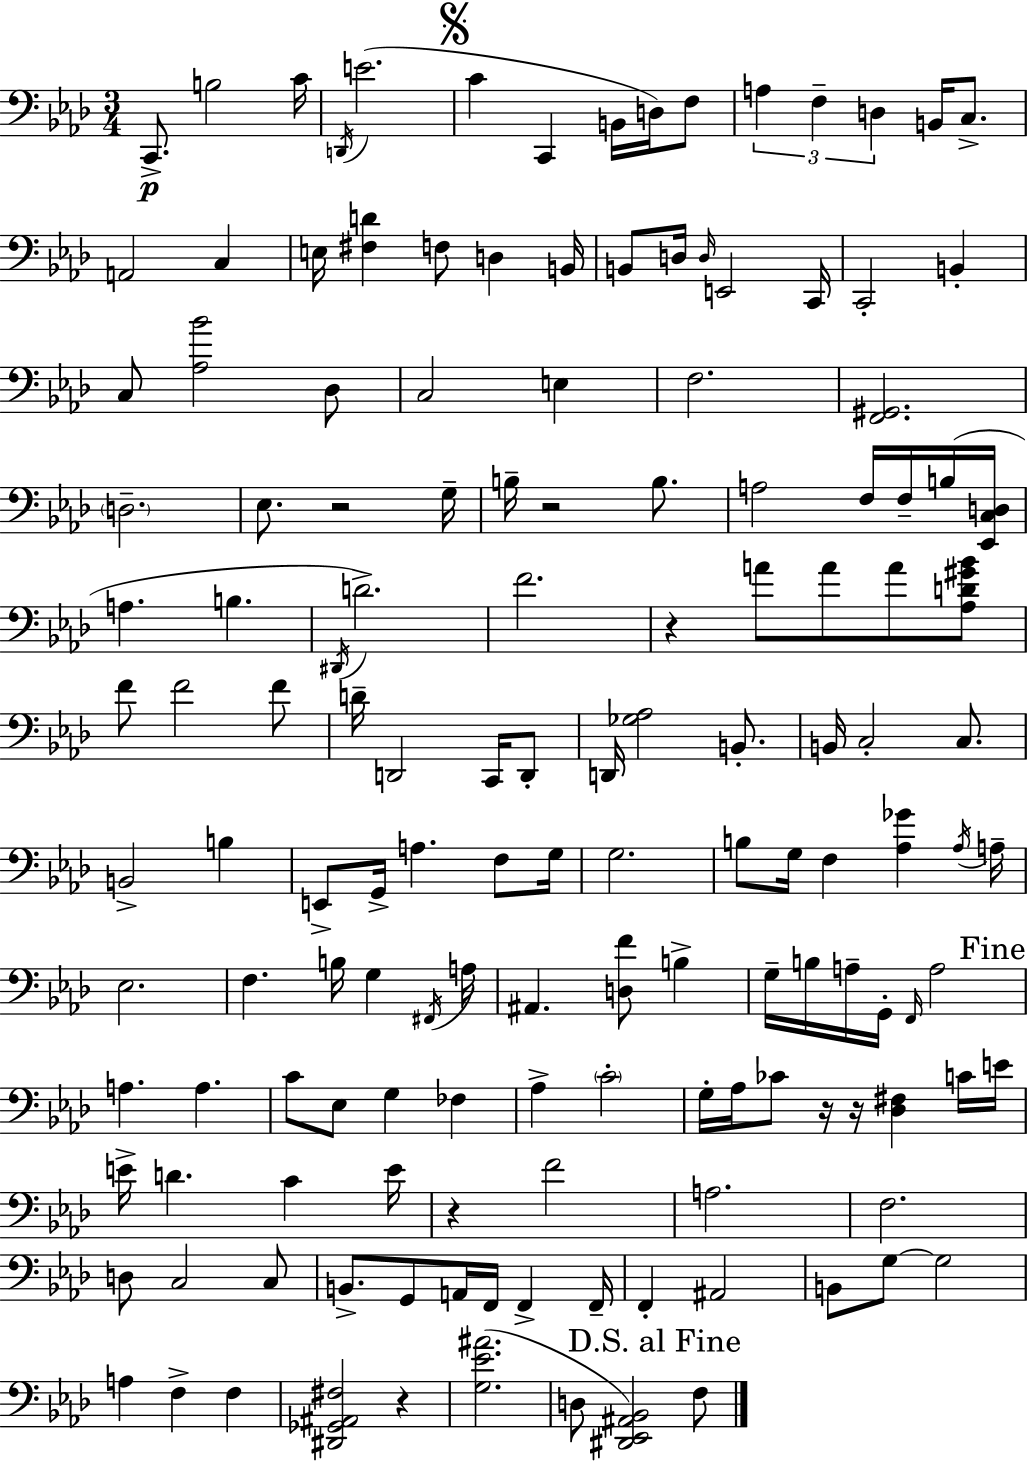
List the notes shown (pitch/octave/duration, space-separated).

C2/e. B3/h C4/s {D2/s} E4/h. C4/q C2/q B2/s D3/s F3/e 3(A3/q F3/q D3/q) B2/s C3/e. A2/h C3/q E3/s [F#3,D4]/q F3/e D3/q B2/s B2/e D3/s {D3/s} E2/h C2/s C2/h B2/q C3/e [Ab3,Bb4]/h Db3/e C3/h E3/q F3/h. [F2,G#2]/h. D3/h. Eb3/e. R/h G3/s B3/s R/h B3/e. A3/h F3/s F3/s B3/s [Eb2,C3,D3]/s A3/q. B3/q. {D#2/s} D4/h. F4/h. R/q A4/e A4/e A4/e [Ab3,D4,G#4,Bb4]/e F4/e F4/h F4/e D4/s D2/h C2/s D2/e D2/s [Gb3,Ab3]/h B2/e. B2/s C3/h C3/e. B2/h B3/q E2/e G2/s A3/q. F3/e G3/s G3/h. B3/e G3/s F3/q [Ab3,Gb4]/q {Ab3/s} A3/s Eb3/h. F3/q. B3/s G3/q {F#2/s} A3/s A#2/q. [D3,F4]/e B3/q G3/s B3/s A3/s G2/s {F2/s} A3/h A3/q. A3/q. C4/e Eb3/e G3/q Fb3/q Ab3/q C4/h G3/s Ab3/s Cb4/e R/s R/s [Db3,F#3]/q C4/s E4/s E4/s D4/q. C4/q E4/s R/q F4/h A3/h. F3/h. D3/e C3/h C3/e B2/e. G2/e A2/s F2/s F2/q F2/s F2/q A#2/h B2/e G3/e G3/h A3/q F3/q F3/q [D#2,Gb2,A#2,F#3]/h R/q [G3,Eb4,A#4]/h. D3/e [D#2,Eb2,A#2,Bb2]/h F3/e